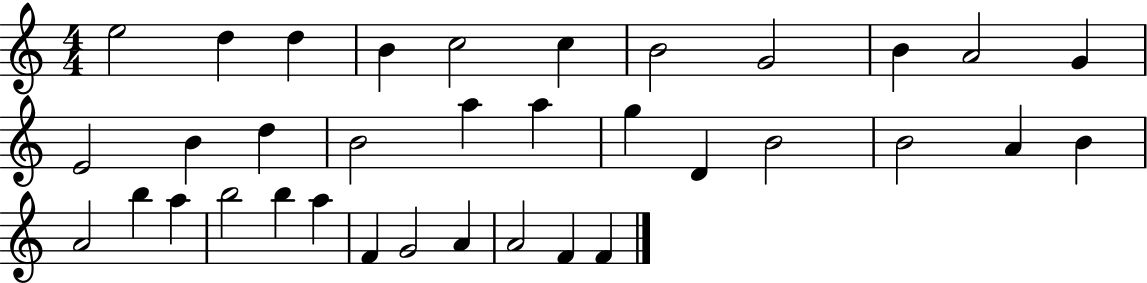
E5/h D5/q D5/q B4/q C5/h C5/q B4/h G4/h B4/q A4/h G4/q E4/h B4/q D5/q B4/h A5/q A5/q G5/q D4/q B4/h B4/h A4/q B4/q A4/h B5/q A5/q B5/h B5/q A5/q F4/q G4/h A4/q A4/h F4/q F4/q